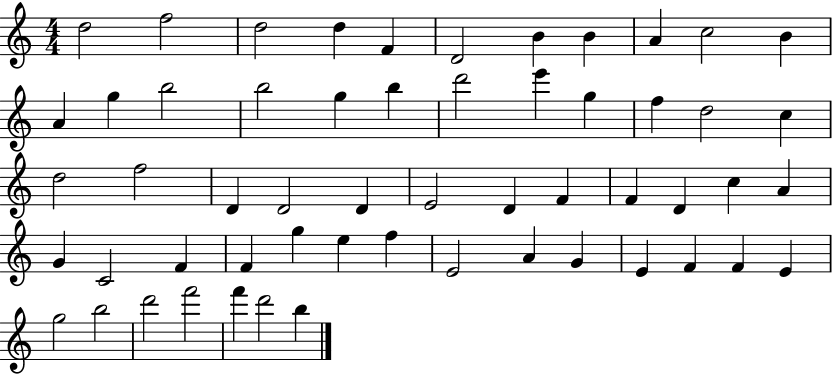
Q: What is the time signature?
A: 4/4